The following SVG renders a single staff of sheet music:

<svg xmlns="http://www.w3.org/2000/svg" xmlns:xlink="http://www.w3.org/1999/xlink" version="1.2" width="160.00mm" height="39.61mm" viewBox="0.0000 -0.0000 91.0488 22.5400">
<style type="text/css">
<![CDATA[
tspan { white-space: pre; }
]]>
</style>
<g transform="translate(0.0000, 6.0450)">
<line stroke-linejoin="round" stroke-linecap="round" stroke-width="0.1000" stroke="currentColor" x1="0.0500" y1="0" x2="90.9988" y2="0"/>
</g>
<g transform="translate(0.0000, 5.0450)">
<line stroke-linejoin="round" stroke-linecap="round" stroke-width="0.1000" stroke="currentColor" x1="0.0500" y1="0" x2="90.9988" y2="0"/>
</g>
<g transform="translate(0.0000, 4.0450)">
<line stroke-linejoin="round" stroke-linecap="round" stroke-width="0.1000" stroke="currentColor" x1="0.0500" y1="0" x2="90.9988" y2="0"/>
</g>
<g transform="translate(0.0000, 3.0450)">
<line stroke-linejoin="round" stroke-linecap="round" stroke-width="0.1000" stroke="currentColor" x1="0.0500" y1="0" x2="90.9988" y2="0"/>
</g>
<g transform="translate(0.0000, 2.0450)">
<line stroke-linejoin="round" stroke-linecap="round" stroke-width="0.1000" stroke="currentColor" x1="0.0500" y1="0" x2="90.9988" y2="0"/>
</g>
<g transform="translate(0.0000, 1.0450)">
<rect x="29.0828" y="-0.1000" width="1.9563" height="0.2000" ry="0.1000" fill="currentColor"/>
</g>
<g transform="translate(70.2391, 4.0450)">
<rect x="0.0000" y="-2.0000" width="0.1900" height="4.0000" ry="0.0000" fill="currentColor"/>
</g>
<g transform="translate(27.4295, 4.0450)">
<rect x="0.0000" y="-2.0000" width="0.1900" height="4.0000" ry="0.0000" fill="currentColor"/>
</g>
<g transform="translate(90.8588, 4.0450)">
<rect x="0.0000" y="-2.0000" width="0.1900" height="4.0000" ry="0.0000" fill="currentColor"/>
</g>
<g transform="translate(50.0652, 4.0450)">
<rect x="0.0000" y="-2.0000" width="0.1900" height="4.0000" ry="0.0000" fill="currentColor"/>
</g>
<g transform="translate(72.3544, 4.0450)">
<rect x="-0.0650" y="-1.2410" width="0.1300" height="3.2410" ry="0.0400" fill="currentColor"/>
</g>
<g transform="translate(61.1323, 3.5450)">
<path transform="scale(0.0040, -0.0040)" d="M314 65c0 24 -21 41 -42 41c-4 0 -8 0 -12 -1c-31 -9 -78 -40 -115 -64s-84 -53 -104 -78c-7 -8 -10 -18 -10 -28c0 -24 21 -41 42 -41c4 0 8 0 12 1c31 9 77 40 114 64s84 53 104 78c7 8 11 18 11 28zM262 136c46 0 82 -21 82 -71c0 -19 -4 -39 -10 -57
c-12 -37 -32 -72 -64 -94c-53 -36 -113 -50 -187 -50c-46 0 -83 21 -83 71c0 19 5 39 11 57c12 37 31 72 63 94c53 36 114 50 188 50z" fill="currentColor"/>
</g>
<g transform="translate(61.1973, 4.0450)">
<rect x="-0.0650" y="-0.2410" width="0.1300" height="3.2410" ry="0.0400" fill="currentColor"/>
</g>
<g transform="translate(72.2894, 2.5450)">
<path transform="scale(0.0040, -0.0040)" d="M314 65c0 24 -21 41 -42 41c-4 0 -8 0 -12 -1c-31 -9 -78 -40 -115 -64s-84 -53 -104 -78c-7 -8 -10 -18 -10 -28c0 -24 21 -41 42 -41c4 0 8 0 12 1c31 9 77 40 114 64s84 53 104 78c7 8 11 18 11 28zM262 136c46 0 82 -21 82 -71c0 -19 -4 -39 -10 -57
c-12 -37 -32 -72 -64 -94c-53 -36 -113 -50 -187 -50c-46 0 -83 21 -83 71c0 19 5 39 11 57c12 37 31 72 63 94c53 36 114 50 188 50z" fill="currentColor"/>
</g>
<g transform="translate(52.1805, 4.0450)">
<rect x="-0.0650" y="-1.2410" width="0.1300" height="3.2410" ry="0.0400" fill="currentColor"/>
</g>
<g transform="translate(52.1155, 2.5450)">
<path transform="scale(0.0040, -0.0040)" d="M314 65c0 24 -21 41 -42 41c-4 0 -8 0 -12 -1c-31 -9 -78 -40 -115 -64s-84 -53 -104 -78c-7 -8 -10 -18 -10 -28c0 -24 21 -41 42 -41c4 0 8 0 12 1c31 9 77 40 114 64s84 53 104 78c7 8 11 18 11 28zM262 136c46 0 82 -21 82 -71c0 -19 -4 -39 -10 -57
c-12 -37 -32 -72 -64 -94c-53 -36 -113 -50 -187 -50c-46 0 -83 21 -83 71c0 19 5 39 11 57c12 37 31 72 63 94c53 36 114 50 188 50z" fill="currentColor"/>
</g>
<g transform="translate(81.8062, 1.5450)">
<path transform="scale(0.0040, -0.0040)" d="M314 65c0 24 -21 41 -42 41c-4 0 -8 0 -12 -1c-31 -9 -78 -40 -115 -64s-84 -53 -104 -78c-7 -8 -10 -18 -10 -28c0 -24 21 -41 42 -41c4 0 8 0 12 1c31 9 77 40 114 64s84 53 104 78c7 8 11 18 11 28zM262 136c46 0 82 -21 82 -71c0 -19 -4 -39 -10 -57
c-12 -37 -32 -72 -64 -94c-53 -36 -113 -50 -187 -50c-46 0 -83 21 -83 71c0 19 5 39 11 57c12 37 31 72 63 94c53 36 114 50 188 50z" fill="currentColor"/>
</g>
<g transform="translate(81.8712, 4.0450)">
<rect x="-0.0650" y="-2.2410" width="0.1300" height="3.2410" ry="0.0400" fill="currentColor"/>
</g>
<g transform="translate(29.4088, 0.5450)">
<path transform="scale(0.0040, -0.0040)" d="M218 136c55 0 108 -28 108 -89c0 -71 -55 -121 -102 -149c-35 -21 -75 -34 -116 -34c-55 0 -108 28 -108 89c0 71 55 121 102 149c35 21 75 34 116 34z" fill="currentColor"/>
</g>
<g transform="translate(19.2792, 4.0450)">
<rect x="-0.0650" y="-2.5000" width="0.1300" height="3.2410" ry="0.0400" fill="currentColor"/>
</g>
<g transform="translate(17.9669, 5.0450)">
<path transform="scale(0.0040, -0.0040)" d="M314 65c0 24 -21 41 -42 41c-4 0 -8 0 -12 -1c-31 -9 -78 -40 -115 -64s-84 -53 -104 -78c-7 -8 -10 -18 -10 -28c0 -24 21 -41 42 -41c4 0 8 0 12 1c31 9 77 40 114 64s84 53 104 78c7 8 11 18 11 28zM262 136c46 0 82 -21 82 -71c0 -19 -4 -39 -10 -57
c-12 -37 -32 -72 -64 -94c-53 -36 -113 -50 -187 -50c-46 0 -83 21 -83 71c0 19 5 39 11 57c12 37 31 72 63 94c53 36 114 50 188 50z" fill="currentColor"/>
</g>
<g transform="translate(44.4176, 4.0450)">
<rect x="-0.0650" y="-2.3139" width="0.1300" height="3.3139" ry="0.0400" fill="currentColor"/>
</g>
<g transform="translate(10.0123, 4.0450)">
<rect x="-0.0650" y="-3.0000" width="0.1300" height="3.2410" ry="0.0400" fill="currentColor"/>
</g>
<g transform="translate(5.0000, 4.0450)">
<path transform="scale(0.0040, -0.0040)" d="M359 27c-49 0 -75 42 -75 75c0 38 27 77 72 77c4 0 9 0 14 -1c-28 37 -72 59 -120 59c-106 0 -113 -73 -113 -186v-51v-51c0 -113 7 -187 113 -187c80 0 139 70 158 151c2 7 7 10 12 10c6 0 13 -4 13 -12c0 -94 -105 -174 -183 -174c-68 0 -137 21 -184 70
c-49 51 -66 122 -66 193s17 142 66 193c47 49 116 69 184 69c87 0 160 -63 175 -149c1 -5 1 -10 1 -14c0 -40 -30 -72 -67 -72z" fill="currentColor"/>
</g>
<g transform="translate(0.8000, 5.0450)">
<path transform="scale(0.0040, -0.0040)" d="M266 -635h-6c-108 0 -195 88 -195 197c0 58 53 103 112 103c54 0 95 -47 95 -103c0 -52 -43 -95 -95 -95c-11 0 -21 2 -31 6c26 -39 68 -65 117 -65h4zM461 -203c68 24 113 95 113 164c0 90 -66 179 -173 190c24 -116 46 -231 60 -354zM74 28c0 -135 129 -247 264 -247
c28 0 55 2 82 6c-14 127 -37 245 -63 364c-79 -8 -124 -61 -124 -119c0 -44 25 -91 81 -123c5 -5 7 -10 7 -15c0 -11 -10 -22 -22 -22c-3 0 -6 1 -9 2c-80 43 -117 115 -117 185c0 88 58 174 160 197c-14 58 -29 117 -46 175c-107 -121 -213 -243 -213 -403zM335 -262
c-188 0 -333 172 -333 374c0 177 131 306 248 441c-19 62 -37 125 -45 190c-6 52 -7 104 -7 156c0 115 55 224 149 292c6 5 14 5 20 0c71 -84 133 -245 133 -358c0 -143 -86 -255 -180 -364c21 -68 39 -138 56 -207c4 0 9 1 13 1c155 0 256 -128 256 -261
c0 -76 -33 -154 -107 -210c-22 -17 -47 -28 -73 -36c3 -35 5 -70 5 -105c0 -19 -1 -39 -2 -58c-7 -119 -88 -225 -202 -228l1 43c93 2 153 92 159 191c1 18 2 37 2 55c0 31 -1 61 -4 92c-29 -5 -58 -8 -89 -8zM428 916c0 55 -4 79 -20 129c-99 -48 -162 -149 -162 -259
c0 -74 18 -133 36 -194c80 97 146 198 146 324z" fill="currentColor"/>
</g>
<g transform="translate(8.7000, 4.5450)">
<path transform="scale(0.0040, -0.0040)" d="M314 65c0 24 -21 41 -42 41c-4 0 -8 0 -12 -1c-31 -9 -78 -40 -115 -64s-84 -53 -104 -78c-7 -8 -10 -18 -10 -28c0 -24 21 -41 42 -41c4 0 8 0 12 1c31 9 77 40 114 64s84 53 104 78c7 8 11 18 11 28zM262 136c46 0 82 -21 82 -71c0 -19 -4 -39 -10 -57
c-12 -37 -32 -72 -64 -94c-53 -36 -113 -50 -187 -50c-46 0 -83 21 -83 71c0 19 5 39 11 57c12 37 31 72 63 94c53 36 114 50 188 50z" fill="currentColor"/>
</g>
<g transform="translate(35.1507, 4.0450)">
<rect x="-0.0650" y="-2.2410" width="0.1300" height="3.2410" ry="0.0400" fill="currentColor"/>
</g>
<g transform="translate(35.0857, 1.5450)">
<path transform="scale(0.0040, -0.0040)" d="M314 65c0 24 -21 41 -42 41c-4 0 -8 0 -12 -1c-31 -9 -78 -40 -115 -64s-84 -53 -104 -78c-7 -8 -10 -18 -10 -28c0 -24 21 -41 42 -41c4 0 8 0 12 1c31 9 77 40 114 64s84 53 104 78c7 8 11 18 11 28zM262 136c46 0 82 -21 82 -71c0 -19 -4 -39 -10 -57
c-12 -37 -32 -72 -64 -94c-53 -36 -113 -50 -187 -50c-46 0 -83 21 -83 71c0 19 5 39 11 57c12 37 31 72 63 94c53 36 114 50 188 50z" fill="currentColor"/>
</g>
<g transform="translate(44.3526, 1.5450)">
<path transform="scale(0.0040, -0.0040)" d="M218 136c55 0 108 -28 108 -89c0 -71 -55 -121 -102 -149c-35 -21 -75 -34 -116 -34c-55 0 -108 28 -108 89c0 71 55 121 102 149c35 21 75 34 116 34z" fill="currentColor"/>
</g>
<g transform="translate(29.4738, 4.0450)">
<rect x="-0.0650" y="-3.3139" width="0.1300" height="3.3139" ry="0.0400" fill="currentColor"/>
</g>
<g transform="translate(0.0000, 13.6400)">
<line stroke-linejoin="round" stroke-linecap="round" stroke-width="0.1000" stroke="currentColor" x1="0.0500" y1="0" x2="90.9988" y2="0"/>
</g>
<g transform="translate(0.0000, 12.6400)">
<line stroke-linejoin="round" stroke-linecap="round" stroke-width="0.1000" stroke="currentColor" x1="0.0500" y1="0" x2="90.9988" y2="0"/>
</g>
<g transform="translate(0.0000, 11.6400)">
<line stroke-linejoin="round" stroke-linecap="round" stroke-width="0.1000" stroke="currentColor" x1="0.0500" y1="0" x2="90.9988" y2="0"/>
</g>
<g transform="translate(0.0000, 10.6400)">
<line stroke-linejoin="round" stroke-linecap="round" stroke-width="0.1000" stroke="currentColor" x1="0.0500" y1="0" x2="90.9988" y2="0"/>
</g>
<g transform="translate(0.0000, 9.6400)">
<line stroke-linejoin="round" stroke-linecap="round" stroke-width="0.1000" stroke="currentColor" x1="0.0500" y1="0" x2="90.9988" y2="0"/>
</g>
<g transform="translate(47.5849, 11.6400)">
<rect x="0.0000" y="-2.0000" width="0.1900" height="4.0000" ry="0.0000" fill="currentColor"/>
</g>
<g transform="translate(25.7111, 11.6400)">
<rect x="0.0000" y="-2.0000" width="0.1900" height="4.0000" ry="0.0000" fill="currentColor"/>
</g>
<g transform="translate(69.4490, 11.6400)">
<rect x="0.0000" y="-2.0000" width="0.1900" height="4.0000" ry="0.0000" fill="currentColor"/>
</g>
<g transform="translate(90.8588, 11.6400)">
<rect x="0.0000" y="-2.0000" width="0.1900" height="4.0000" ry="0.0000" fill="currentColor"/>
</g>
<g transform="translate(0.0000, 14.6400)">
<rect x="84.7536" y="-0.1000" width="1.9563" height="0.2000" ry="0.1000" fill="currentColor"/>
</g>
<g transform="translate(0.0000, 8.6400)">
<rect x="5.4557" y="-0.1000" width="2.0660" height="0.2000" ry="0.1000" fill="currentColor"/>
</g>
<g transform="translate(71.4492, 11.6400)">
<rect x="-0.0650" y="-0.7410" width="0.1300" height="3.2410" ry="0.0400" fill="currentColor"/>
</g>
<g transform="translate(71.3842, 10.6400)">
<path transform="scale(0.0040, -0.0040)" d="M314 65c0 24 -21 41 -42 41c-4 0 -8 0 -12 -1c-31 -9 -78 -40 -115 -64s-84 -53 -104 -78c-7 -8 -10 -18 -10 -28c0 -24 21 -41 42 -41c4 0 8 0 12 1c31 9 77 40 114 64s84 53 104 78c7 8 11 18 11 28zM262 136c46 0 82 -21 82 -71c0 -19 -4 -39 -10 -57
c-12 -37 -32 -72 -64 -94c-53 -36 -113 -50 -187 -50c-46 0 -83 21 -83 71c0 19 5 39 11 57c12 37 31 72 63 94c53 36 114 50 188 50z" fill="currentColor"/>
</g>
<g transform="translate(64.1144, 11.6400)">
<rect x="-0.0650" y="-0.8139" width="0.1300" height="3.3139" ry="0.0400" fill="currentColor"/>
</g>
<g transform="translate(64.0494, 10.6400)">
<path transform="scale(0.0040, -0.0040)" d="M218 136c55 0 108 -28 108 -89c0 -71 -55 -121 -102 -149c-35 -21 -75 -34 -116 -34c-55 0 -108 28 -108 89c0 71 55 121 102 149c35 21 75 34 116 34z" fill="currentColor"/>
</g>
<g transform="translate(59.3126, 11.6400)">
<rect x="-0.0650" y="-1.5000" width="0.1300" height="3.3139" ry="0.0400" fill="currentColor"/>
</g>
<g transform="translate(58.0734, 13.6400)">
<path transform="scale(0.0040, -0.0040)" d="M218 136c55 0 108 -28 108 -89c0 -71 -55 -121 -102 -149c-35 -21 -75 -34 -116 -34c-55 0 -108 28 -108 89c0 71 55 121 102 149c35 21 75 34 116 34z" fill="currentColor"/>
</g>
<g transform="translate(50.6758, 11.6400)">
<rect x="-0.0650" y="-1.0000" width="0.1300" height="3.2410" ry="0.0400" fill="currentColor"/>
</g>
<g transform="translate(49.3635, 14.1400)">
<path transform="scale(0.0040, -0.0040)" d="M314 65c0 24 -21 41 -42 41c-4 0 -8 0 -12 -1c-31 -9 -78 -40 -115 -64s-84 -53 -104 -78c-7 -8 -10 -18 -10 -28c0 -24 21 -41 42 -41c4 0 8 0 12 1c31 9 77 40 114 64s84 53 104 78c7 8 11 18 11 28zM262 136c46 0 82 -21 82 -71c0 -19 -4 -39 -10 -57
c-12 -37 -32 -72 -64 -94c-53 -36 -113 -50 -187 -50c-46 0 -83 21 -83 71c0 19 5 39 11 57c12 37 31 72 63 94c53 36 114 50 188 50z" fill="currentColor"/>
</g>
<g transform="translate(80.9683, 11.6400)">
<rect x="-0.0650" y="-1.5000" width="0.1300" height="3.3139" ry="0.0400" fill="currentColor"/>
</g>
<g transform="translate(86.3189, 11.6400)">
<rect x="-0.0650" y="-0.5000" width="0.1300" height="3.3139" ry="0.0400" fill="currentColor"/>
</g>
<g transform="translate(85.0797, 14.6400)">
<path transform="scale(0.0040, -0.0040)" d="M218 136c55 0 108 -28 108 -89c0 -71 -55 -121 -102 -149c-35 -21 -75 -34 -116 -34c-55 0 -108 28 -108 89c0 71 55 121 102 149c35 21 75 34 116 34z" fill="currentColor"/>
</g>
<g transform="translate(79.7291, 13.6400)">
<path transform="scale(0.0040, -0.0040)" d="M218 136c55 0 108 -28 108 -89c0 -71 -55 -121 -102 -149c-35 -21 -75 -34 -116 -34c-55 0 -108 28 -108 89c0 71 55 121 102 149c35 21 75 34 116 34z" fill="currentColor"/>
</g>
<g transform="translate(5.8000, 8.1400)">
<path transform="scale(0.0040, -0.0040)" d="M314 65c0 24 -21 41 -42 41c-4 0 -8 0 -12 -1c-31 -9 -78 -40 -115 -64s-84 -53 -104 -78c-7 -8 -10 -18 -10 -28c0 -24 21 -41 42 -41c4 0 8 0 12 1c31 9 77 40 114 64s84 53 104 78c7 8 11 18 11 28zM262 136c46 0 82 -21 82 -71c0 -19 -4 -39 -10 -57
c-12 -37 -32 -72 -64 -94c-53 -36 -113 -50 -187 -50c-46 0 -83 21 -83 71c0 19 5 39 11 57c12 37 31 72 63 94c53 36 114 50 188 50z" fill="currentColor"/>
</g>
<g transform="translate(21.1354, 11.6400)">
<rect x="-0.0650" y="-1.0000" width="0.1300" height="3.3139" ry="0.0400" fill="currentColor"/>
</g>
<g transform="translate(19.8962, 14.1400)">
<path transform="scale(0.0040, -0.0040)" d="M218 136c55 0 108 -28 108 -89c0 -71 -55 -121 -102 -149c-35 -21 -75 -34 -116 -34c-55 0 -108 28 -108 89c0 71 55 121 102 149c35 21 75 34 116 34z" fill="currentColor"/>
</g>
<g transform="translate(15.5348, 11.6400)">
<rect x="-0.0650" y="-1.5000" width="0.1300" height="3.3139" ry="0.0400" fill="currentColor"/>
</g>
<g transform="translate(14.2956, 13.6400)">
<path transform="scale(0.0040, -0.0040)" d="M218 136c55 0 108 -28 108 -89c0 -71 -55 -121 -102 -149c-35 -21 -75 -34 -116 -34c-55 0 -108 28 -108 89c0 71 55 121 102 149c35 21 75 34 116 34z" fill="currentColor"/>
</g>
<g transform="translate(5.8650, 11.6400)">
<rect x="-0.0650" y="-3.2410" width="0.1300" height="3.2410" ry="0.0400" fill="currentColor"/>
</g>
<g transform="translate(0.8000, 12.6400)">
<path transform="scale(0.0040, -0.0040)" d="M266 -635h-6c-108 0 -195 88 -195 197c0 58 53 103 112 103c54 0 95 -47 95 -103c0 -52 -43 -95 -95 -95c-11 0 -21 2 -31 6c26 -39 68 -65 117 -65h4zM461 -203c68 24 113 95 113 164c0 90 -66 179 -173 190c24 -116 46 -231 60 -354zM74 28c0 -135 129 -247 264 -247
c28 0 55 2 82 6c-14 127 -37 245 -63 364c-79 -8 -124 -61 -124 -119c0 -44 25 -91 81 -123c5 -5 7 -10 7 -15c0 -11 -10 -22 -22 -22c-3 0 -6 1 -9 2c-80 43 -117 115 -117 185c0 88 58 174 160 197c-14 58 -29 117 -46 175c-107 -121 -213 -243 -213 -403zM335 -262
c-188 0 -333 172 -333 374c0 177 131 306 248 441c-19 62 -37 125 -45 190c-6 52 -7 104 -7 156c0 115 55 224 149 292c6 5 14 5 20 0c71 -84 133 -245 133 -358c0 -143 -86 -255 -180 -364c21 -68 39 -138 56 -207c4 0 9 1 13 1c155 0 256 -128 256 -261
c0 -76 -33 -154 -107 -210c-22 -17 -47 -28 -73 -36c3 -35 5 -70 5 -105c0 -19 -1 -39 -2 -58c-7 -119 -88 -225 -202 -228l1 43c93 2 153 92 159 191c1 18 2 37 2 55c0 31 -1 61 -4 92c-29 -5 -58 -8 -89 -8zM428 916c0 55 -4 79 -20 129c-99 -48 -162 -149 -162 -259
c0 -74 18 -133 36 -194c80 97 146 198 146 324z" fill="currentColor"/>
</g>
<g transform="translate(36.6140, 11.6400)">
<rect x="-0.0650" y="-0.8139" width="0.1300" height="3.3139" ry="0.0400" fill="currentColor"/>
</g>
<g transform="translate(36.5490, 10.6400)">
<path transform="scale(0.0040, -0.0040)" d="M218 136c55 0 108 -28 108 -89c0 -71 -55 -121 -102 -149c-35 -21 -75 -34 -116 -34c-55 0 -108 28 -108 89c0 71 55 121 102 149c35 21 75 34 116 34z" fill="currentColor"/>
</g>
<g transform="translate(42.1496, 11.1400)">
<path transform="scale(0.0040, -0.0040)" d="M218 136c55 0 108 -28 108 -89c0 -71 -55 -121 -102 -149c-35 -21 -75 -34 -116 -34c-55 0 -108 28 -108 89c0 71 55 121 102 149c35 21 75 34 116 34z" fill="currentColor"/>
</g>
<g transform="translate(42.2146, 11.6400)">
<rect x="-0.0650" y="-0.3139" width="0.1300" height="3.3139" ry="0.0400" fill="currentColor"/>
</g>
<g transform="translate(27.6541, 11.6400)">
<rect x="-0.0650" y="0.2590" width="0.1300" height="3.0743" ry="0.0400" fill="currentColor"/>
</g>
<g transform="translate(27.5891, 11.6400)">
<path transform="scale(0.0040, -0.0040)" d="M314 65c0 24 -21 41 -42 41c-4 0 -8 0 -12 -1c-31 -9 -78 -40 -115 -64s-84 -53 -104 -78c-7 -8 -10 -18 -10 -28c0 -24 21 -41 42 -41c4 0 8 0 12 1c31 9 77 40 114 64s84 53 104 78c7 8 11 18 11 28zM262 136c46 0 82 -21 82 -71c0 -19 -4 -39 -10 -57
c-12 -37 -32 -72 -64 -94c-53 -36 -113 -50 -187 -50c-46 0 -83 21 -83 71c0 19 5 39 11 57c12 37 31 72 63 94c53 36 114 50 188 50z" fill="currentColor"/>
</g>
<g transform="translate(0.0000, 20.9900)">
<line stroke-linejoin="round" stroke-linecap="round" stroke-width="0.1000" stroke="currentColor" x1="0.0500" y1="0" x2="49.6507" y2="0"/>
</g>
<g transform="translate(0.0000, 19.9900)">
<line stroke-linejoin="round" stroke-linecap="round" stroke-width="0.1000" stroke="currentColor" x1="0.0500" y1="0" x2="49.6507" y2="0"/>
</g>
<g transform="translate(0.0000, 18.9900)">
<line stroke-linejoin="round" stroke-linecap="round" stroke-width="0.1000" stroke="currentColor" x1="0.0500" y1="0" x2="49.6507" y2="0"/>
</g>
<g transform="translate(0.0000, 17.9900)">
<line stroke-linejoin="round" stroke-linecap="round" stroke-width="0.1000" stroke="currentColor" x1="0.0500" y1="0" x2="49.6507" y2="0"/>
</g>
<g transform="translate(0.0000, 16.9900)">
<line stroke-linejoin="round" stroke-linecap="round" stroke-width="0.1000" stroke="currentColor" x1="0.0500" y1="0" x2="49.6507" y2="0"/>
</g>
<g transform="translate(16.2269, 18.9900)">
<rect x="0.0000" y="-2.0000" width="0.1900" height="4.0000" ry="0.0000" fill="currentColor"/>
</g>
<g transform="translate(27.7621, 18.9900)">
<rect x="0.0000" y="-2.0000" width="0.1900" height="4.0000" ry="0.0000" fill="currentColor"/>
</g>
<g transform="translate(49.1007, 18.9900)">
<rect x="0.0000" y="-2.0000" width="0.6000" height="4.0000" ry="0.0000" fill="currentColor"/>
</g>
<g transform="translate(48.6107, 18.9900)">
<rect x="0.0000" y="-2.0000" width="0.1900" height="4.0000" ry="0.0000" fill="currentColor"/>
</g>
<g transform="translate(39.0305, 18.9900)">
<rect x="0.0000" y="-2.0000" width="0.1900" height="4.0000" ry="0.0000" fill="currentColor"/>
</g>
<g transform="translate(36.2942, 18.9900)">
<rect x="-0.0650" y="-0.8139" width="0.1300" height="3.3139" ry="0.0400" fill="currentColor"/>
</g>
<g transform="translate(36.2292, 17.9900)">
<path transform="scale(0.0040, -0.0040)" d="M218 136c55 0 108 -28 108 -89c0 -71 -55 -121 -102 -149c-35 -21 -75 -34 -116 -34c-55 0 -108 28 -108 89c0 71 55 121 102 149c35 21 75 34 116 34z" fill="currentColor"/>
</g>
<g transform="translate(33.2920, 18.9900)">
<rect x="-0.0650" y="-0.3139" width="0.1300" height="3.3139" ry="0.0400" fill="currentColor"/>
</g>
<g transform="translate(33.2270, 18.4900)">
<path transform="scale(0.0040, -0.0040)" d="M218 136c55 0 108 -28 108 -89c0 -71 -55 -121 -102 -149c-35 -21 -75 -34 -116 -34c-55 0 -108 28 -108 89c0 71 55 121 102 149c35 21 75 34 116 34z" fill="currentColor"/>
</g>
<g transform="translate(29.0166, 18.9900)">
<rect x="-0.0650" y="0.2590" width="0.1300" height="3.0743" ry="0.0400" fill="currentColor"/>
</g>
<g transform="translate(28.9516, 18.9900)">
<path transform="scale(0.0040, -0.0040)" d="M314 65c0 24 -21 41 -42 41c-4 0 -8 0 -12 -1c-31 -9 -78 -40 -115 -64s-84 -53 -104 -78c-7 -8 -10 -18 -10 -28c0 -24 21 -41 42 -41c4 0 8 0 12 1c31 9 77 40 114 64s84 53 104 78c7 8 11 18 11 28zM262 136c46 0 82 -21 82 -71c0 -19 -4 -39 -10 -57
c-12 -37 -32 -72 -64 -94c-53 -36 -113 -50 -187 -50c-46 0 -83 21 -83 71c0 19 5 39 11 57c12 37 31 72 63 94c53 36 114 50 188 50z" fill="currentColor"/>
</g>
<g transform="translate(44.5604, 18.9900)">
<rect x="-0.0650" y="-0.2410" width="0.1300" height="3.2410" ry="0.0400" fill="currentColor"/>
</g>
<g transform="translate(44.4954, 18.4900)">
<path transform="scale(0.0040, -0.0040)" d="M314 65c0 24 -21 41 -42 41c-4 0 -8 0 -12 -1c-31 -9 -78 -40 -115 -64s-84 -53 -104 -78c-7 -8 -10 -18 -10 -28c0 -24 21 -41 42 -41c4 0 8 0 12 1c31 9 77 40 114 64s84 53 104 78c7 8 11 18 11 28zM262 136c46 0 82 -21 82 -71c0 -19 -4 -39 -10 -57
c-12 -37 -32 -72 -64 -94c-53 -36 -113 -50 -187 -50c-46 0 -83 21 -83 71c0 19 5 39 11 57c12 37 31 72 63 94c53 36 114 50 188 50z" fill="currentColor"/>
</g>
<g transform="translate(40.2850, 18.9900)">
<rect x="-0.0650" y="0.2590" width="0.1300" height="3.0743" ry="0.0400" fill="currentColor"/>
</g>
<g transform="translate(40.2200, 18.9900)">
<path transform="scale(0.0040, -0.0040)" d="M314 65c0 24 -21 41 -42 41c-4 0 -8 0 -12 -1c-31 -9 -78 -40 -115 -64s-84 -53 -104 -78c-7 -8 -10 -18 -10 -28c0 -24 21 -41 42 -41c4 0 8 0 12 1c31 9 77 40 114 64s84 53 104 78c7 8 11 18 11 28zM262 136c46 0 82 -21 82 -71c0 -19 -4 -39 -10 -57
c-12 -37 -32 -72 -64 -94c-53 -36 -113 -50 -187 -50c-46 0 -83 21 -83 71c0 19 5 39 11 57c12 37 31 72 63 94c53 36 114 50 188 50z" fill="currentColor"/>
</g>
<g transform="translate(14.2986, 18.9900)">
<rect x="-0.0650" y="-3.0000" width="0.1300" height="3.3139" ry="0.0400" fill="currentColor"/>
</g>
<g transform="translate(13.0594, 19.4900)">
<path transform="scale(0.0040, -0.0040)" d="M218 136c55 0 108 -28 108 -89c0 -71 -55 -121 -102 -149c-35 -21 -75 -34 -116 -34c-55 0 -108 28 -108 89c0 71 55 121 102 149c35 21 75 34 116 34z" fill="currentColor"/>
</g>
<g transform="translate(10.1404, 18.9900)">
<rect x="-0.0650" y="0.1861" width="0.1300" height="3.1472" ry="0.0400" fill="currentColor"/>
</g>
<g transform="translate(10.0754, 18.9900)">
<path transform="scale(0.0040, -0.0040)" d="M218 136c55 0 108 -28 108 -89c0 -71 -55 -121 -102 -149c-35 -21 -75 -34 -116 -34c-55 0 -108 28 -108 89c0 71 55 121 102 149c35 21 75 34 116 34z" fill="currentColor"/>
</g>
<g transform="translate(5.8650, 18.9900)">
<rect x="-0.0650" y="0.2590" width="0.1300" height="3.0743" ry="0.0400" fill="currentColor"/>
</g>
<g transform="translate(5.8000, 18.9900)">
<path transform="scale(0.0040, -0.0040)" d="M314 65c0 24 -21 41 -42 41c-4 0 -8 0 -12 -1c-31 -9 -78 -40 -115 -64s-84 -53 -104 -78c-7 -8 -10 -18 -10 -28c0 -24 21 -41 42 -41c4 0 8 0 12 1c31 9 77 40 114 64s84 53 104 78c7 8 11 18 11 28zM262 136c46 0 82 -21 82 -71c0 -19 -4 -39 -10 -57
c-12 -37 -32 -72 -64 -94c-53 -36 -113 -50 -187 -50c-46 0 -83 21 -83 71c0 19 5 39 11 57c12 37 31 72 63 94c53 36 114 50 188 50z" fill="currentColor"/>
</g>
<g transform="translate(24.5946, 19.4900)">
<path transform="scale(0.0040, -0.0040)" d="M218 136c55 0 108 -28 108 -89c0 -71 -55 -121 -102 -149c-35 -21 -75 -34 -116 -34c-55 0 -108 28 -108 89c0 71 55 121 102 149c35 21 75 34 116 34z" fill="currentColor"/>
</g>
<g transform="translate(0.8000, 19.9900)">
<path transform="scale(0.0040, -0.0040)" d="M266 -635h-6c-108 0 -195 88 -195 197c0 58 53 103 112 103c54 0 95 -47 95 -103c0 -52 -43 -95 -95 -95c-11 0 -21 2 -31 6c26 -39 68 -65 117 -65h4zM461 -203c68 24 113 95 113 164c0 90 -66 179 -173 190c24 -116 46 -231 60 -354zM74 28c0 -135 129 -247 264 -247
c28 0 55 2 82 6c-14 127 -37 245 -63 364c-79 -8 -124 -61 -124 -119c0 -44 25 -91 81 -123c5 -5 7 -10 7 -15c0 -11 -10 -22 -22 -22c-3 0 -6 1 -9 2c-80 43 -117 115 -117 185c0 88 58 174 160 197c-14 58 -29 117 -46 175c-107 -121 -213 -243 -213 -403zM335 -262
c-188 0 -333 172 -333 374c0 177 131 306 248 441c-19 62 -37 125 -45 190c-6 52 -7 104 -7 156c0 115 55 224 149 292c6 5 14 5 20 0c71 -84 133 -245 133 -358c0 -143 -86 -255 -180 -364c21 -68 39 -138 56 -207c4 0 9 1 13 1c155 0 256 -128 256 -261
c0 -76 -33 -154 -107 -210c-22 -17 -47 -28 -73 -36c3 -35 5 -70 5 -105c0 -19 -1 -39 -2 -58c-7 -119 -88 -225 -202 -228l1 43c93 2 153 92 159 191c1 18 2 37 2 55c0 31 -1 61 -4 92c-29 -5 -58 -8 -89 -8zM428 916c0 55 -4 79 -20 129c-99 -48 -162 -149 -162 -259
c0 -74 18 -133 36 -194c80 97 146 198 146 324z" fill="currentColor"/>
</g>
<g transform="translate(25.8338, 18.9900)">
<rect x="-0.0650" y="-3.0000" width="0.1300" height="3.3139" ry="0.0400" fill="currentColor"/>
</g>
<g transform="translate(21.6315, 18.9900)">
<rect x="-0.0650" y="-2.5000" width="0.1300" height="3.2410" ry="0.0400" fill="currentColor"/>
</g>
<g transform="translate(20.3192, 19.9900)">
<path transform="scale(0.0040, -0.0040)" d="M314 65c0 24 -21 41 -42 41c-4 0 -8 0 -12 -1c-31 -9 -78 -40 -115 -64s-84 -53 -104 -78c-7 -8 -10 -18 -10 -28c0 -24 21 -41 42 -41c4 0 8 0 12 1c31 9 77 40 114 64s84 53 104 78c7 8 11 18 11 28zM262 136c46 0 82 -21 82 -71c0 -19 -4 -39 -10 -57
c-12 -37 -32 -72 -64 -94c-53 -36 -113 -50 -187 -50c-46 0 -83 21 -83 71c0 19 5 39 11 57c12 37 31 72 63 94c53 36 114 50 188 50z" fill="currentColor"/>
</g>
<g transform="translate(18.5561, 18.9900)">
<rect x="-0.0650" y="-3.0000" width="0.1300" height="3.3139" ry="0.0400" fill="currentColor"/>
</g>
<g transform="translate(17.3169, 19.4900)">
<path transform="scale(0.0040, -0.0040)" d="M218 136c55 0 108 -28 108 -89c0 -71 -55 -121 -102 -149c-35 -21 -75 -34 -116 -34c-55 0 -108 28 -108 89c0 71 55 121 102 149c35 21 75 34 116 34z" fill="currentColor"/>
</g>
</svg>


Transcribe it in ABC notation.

X:1
T:
M:C
L:1/8
K:C
A4 G4 | b2 g4 g2 | e4 c4 | e4 g4 |
b4 E2 D2 | B4 d2 c2 | D4 E2 d2 | d4 E2 C2 |
B4 B2 A2 | A2 G4 A2 | B4 c2 d2 | B4 c4 |]